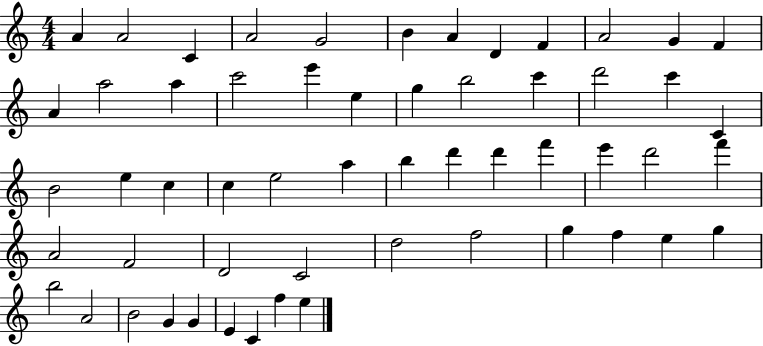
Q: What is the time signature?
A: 4/4